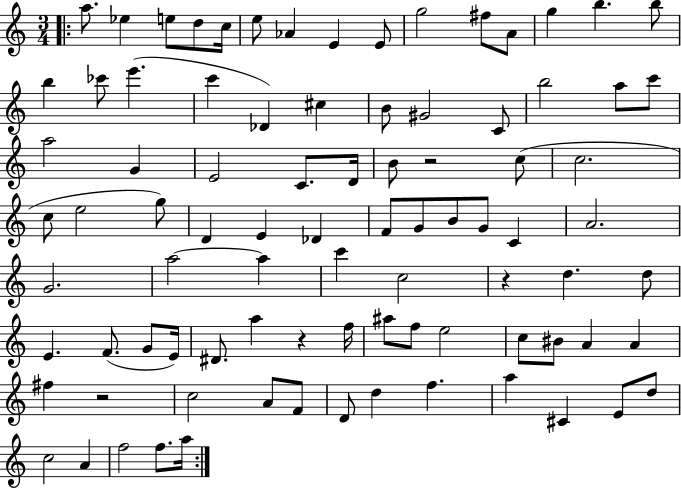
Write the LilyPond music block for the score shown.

{
  \clef treble
  \numericTimeSignature
  \time 3/4
  \key c \major
  \repeat volta 2 { \bar ".|:" a''8. ees''4 e''8 d''8 c''16 | e''8 aes'4 e'4 e'8 | g''2 fis''8 a'8 | g''4 b''4. b''8 | \break b''4 ces'''8 e'''4.( | c'''4 des'4) cis''4 | b'8 gis'2 c'8 | b''2 a''8 c'''8 | \break a''2 g'4 | e'2 c'8. d'16 | b'8 r2 c''8( | c''2. | \break c''8 e''2 g''8) | d'4 e'4 des'4 | f'8 g'8 b'8 g'8 c'4 | a'2. | \break g'2. | a''2~ a''4 | c'''4 c''2 | r4 d''4. d''8 | \break e'4. f'8.( g'8 e'16) | dis'8. a''4 r4 f''16 | ais''8 f''8 e''2 | c''8 bis'8 a'4 a'4 | \break fis''4 r2 | c''2 a'8 f'8 | d'8 d''4 f''4. | a''4 cis'4 e'8 d''8 | \break c''2 a'4 | f''2 f''8. a''16 | }
}